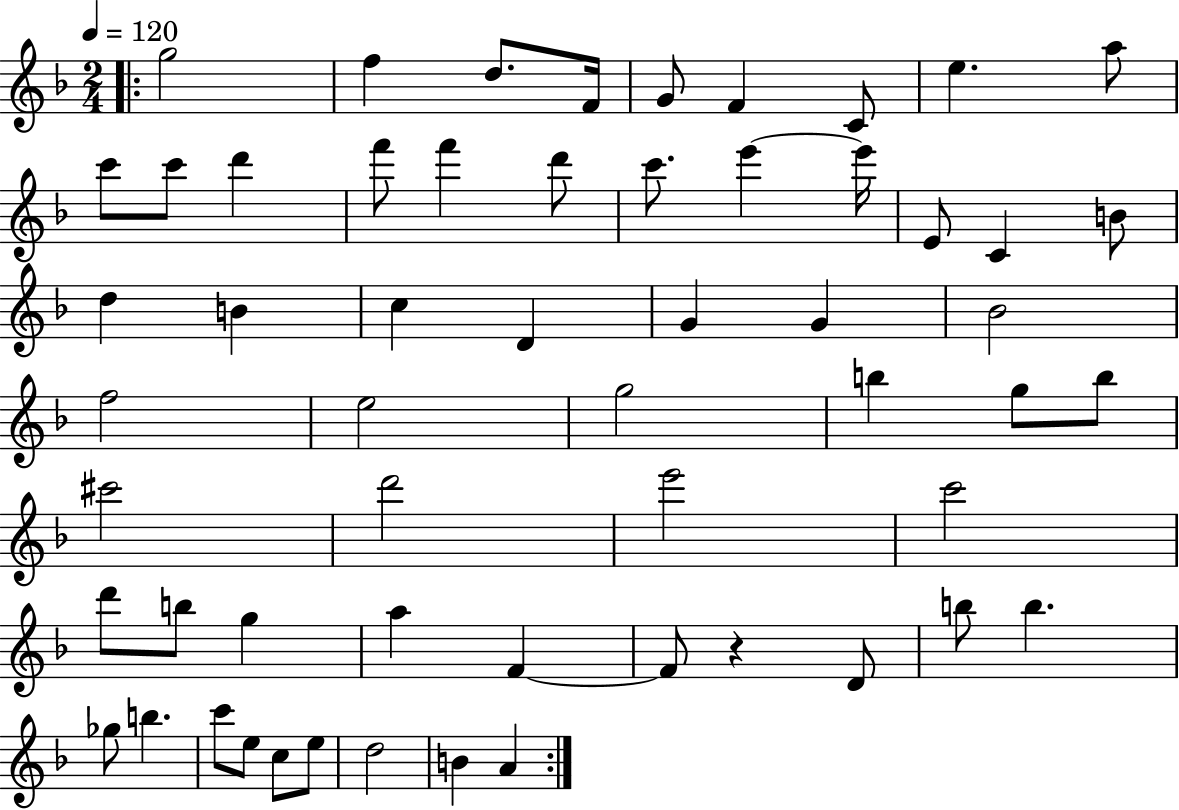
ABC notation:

X:1
T:
M:2/4
L:1/8
Q:1/4=120
K:F
|: g4 | f2 d3/2 F/2 | G F2 C | e3 a |
c' c' d'2 | f' f'2 d' | c'3/2 e'2- e'/2 | E C2 =B |
d2 =B2 | c2 D2 | G2 G2 | B4 |
f4 | e4 | g4 | =b2 g =b |
^c'4 | d'4 | e'4 | c'4 |
d' =b g2 | a2 F2- | F z2 D | =b =b3 |
_g =b3 | c' e c e | d4 | =B2 A2 :|